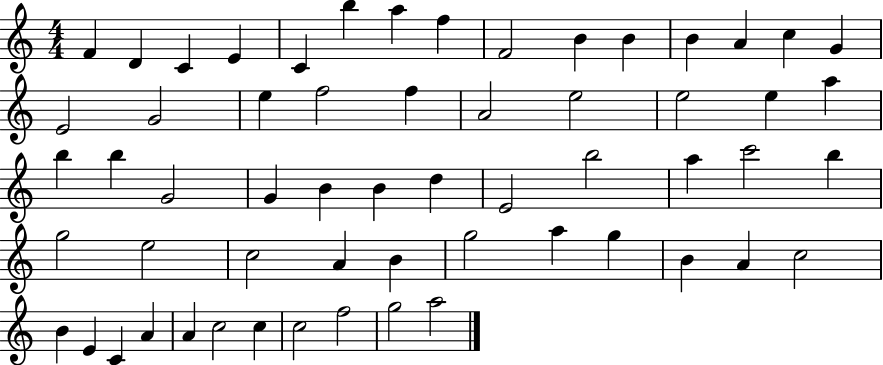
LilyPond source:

{
  \clef treble
  \numericTimeSignature
  \time 4/4
  \key c \major
  f'4 d'4 c'4 e'4 | c'4 b''4 a''4 f''4 | f'2 b'4 b'4 | b'4 a'4 c''4 g'4 | \break e'2 g'2 | e''4 f''2 f''4 | a'2 e''2 | e''2 e''4 a''4 | \break b''4 b''4 g'2 | g'4 b'4 b'4 d''4 | e'2 b''2 | a''4 c'''2 b''4 | \break g''2 e''2 | c''2 a'4 b'4 | g''2 a''4 g''4 | b'4 a'4 c''2 | \break b'4 e'4 c'4 a'4 | a'4 c''2 c''4 | c''2 f''2 | g''2 a''2 | \break \bar "|."
}